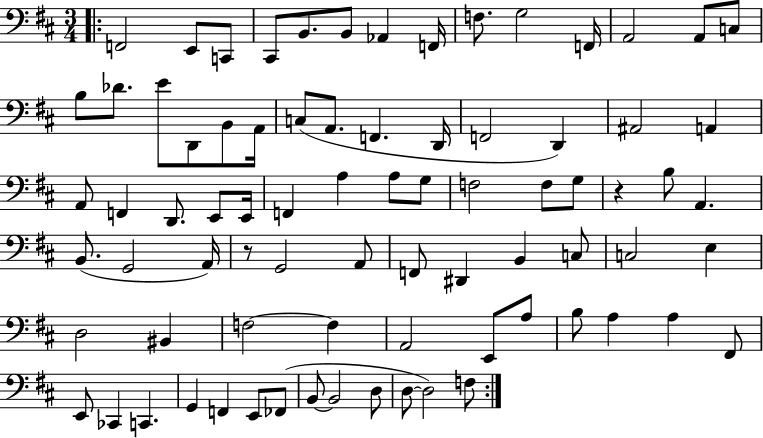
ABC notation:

X:1
T:
M:3/4
L:1/8
K:D clef=bass
|: =F,,4 E,, =C,, | C,, B,,3/2 B,, _A,,2 =F,,/2 | =F,3/2 G,4 =F,,/2 | A,,4 A,, =C, |
B, _D3/2 E =D,, B,, A,,/2 | (=C, A,,3/2 =F,,3 D,,/2 | =F,,4 D,,2) | ^A,,4 =A,,2 |
A,, =F,,2 D,,3/2 E,, E,,/2 | =F,,2 A,2 A, G, | =F,4 =F, G, | z2 B, A,,3 |
(B,,3/2 G,,4 A,,/2) | z G,,4 A,, | =F,, ^D,,2 B,,2 =C, | =C,4 E,2 |
D,4 ^B,,2 | =F,4- =F,2 | A,,4 E,, A, | B, A,2 A,2 F,, |
E,, _C,,2 =C,,3 | G,,2 =F,,2 E,, (_F,, | B,,- B,,4 D, | D,- D,4) =F, :|